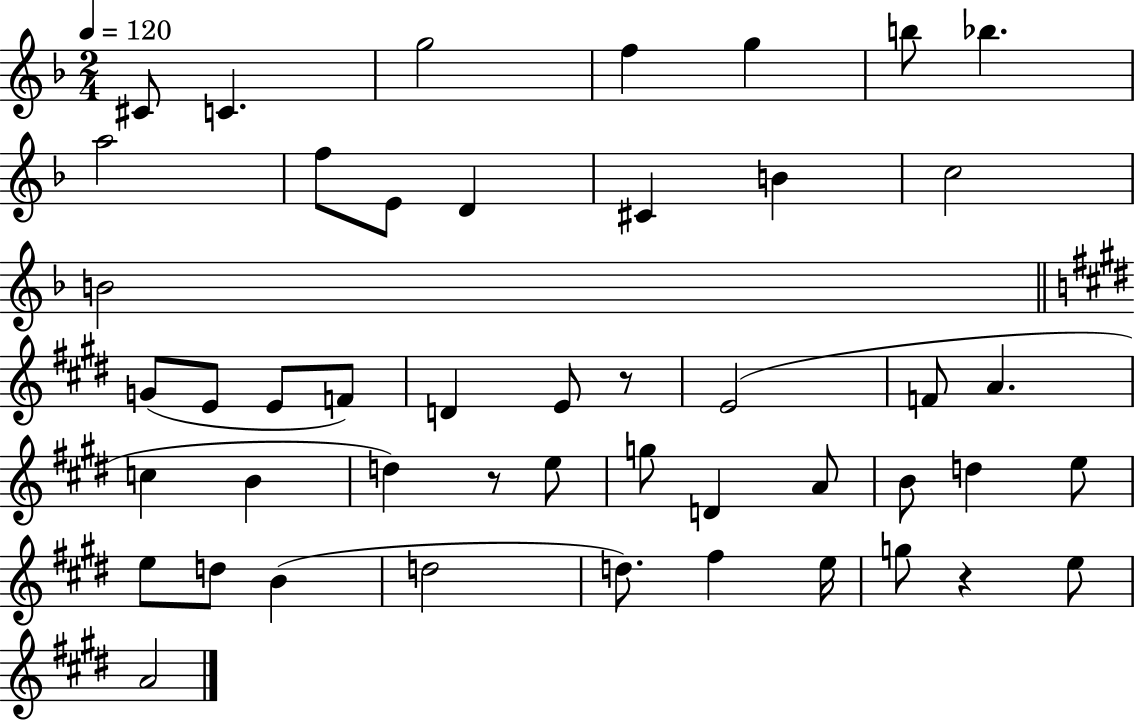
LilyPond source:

{
  \clef treble
  \numericTimeSignature
  \time 2/4
  \key f \major
  \tempo 4 = 120
  cis'8 c'4. | g''2 | f''4 g''4 | b''8 bes''4. | \break a''2 | f''8 e'8 d'4 | cis'4 b'4 | c''2 | \break b'2 | \bar "||" \break \key e \major g'8( e'8 e'8 f'8) | d'4 e'8 r8 | e'2( | f'8 a'4. | \break c''4 b'4 | d''4) r8 e''8 | g''8 d'4 a'8 | b'8 d''4 e''8 | \break e''8 d''8 b'4( | d''2 | d''8.) fis''4 e''16 | g''8 r4 e''8 | \break a'2 | \bar "|."
}